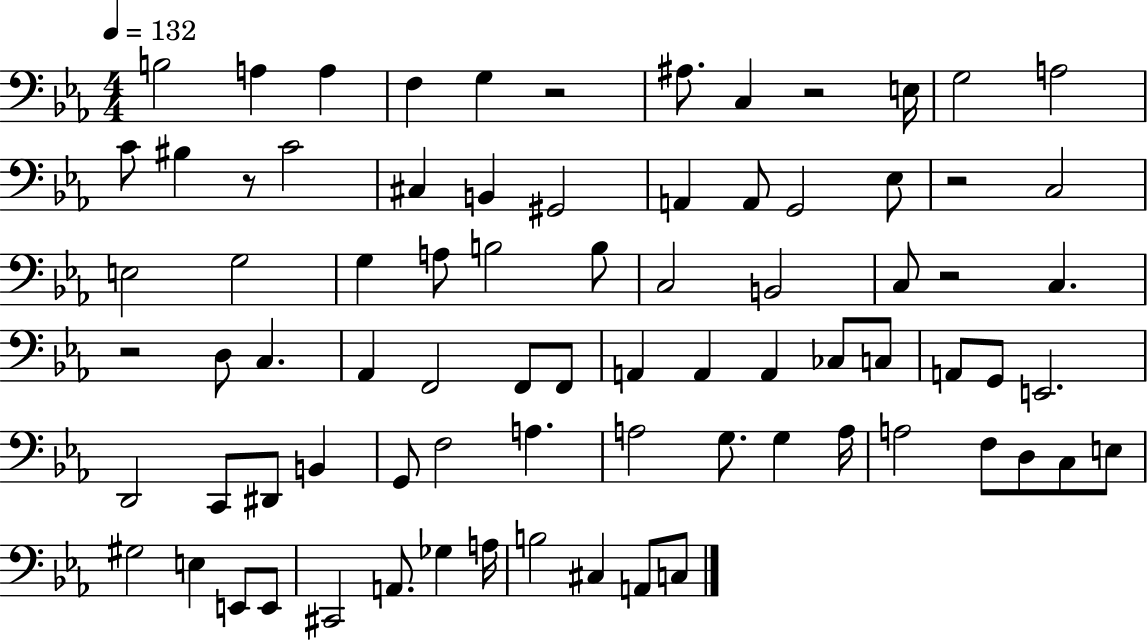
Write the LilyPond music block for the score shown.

{
  \clef bass
  \numericTimeSignature
  \time 4/4
  \key ees \major
  \tempo 4 = 132
  b2 a4 a4 | f4 g4 r2 | ais8. c4 r2 e16 | g2 a2 | \break c'8 bis4 r8 c'2 | cis4 b,4 gis,2 | a,4 a,8 g,2 ees8 | r2 c2 | \break e2 g2 | g4 a8 b2 b8 | c2 b,2 | c8 r2 c4. | \break r2 d8 c4. | aes,4 f,2 f,8 f,8 | a,4 a,4 a,4 ces8 c8 | a,8 g,8 e,2. | \break d,2 c,8 dis,8 b,4 | g,8 f2 a4. | a2 g8. g4 a16 | a2 f8 d8 c8 e8 | \break gis2 e4 e,8 e,8 | cis,2 a,8. ges4 a16 | b2 cis4 a,8 c8 | \bar "|."
}